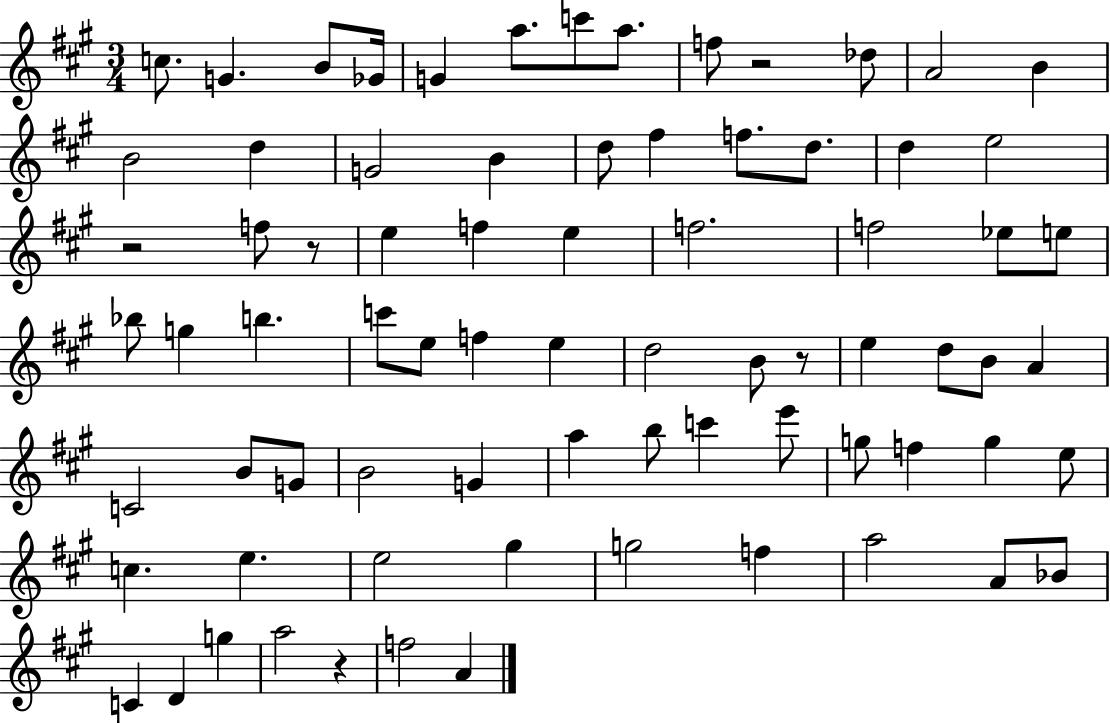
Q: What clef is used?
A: treble